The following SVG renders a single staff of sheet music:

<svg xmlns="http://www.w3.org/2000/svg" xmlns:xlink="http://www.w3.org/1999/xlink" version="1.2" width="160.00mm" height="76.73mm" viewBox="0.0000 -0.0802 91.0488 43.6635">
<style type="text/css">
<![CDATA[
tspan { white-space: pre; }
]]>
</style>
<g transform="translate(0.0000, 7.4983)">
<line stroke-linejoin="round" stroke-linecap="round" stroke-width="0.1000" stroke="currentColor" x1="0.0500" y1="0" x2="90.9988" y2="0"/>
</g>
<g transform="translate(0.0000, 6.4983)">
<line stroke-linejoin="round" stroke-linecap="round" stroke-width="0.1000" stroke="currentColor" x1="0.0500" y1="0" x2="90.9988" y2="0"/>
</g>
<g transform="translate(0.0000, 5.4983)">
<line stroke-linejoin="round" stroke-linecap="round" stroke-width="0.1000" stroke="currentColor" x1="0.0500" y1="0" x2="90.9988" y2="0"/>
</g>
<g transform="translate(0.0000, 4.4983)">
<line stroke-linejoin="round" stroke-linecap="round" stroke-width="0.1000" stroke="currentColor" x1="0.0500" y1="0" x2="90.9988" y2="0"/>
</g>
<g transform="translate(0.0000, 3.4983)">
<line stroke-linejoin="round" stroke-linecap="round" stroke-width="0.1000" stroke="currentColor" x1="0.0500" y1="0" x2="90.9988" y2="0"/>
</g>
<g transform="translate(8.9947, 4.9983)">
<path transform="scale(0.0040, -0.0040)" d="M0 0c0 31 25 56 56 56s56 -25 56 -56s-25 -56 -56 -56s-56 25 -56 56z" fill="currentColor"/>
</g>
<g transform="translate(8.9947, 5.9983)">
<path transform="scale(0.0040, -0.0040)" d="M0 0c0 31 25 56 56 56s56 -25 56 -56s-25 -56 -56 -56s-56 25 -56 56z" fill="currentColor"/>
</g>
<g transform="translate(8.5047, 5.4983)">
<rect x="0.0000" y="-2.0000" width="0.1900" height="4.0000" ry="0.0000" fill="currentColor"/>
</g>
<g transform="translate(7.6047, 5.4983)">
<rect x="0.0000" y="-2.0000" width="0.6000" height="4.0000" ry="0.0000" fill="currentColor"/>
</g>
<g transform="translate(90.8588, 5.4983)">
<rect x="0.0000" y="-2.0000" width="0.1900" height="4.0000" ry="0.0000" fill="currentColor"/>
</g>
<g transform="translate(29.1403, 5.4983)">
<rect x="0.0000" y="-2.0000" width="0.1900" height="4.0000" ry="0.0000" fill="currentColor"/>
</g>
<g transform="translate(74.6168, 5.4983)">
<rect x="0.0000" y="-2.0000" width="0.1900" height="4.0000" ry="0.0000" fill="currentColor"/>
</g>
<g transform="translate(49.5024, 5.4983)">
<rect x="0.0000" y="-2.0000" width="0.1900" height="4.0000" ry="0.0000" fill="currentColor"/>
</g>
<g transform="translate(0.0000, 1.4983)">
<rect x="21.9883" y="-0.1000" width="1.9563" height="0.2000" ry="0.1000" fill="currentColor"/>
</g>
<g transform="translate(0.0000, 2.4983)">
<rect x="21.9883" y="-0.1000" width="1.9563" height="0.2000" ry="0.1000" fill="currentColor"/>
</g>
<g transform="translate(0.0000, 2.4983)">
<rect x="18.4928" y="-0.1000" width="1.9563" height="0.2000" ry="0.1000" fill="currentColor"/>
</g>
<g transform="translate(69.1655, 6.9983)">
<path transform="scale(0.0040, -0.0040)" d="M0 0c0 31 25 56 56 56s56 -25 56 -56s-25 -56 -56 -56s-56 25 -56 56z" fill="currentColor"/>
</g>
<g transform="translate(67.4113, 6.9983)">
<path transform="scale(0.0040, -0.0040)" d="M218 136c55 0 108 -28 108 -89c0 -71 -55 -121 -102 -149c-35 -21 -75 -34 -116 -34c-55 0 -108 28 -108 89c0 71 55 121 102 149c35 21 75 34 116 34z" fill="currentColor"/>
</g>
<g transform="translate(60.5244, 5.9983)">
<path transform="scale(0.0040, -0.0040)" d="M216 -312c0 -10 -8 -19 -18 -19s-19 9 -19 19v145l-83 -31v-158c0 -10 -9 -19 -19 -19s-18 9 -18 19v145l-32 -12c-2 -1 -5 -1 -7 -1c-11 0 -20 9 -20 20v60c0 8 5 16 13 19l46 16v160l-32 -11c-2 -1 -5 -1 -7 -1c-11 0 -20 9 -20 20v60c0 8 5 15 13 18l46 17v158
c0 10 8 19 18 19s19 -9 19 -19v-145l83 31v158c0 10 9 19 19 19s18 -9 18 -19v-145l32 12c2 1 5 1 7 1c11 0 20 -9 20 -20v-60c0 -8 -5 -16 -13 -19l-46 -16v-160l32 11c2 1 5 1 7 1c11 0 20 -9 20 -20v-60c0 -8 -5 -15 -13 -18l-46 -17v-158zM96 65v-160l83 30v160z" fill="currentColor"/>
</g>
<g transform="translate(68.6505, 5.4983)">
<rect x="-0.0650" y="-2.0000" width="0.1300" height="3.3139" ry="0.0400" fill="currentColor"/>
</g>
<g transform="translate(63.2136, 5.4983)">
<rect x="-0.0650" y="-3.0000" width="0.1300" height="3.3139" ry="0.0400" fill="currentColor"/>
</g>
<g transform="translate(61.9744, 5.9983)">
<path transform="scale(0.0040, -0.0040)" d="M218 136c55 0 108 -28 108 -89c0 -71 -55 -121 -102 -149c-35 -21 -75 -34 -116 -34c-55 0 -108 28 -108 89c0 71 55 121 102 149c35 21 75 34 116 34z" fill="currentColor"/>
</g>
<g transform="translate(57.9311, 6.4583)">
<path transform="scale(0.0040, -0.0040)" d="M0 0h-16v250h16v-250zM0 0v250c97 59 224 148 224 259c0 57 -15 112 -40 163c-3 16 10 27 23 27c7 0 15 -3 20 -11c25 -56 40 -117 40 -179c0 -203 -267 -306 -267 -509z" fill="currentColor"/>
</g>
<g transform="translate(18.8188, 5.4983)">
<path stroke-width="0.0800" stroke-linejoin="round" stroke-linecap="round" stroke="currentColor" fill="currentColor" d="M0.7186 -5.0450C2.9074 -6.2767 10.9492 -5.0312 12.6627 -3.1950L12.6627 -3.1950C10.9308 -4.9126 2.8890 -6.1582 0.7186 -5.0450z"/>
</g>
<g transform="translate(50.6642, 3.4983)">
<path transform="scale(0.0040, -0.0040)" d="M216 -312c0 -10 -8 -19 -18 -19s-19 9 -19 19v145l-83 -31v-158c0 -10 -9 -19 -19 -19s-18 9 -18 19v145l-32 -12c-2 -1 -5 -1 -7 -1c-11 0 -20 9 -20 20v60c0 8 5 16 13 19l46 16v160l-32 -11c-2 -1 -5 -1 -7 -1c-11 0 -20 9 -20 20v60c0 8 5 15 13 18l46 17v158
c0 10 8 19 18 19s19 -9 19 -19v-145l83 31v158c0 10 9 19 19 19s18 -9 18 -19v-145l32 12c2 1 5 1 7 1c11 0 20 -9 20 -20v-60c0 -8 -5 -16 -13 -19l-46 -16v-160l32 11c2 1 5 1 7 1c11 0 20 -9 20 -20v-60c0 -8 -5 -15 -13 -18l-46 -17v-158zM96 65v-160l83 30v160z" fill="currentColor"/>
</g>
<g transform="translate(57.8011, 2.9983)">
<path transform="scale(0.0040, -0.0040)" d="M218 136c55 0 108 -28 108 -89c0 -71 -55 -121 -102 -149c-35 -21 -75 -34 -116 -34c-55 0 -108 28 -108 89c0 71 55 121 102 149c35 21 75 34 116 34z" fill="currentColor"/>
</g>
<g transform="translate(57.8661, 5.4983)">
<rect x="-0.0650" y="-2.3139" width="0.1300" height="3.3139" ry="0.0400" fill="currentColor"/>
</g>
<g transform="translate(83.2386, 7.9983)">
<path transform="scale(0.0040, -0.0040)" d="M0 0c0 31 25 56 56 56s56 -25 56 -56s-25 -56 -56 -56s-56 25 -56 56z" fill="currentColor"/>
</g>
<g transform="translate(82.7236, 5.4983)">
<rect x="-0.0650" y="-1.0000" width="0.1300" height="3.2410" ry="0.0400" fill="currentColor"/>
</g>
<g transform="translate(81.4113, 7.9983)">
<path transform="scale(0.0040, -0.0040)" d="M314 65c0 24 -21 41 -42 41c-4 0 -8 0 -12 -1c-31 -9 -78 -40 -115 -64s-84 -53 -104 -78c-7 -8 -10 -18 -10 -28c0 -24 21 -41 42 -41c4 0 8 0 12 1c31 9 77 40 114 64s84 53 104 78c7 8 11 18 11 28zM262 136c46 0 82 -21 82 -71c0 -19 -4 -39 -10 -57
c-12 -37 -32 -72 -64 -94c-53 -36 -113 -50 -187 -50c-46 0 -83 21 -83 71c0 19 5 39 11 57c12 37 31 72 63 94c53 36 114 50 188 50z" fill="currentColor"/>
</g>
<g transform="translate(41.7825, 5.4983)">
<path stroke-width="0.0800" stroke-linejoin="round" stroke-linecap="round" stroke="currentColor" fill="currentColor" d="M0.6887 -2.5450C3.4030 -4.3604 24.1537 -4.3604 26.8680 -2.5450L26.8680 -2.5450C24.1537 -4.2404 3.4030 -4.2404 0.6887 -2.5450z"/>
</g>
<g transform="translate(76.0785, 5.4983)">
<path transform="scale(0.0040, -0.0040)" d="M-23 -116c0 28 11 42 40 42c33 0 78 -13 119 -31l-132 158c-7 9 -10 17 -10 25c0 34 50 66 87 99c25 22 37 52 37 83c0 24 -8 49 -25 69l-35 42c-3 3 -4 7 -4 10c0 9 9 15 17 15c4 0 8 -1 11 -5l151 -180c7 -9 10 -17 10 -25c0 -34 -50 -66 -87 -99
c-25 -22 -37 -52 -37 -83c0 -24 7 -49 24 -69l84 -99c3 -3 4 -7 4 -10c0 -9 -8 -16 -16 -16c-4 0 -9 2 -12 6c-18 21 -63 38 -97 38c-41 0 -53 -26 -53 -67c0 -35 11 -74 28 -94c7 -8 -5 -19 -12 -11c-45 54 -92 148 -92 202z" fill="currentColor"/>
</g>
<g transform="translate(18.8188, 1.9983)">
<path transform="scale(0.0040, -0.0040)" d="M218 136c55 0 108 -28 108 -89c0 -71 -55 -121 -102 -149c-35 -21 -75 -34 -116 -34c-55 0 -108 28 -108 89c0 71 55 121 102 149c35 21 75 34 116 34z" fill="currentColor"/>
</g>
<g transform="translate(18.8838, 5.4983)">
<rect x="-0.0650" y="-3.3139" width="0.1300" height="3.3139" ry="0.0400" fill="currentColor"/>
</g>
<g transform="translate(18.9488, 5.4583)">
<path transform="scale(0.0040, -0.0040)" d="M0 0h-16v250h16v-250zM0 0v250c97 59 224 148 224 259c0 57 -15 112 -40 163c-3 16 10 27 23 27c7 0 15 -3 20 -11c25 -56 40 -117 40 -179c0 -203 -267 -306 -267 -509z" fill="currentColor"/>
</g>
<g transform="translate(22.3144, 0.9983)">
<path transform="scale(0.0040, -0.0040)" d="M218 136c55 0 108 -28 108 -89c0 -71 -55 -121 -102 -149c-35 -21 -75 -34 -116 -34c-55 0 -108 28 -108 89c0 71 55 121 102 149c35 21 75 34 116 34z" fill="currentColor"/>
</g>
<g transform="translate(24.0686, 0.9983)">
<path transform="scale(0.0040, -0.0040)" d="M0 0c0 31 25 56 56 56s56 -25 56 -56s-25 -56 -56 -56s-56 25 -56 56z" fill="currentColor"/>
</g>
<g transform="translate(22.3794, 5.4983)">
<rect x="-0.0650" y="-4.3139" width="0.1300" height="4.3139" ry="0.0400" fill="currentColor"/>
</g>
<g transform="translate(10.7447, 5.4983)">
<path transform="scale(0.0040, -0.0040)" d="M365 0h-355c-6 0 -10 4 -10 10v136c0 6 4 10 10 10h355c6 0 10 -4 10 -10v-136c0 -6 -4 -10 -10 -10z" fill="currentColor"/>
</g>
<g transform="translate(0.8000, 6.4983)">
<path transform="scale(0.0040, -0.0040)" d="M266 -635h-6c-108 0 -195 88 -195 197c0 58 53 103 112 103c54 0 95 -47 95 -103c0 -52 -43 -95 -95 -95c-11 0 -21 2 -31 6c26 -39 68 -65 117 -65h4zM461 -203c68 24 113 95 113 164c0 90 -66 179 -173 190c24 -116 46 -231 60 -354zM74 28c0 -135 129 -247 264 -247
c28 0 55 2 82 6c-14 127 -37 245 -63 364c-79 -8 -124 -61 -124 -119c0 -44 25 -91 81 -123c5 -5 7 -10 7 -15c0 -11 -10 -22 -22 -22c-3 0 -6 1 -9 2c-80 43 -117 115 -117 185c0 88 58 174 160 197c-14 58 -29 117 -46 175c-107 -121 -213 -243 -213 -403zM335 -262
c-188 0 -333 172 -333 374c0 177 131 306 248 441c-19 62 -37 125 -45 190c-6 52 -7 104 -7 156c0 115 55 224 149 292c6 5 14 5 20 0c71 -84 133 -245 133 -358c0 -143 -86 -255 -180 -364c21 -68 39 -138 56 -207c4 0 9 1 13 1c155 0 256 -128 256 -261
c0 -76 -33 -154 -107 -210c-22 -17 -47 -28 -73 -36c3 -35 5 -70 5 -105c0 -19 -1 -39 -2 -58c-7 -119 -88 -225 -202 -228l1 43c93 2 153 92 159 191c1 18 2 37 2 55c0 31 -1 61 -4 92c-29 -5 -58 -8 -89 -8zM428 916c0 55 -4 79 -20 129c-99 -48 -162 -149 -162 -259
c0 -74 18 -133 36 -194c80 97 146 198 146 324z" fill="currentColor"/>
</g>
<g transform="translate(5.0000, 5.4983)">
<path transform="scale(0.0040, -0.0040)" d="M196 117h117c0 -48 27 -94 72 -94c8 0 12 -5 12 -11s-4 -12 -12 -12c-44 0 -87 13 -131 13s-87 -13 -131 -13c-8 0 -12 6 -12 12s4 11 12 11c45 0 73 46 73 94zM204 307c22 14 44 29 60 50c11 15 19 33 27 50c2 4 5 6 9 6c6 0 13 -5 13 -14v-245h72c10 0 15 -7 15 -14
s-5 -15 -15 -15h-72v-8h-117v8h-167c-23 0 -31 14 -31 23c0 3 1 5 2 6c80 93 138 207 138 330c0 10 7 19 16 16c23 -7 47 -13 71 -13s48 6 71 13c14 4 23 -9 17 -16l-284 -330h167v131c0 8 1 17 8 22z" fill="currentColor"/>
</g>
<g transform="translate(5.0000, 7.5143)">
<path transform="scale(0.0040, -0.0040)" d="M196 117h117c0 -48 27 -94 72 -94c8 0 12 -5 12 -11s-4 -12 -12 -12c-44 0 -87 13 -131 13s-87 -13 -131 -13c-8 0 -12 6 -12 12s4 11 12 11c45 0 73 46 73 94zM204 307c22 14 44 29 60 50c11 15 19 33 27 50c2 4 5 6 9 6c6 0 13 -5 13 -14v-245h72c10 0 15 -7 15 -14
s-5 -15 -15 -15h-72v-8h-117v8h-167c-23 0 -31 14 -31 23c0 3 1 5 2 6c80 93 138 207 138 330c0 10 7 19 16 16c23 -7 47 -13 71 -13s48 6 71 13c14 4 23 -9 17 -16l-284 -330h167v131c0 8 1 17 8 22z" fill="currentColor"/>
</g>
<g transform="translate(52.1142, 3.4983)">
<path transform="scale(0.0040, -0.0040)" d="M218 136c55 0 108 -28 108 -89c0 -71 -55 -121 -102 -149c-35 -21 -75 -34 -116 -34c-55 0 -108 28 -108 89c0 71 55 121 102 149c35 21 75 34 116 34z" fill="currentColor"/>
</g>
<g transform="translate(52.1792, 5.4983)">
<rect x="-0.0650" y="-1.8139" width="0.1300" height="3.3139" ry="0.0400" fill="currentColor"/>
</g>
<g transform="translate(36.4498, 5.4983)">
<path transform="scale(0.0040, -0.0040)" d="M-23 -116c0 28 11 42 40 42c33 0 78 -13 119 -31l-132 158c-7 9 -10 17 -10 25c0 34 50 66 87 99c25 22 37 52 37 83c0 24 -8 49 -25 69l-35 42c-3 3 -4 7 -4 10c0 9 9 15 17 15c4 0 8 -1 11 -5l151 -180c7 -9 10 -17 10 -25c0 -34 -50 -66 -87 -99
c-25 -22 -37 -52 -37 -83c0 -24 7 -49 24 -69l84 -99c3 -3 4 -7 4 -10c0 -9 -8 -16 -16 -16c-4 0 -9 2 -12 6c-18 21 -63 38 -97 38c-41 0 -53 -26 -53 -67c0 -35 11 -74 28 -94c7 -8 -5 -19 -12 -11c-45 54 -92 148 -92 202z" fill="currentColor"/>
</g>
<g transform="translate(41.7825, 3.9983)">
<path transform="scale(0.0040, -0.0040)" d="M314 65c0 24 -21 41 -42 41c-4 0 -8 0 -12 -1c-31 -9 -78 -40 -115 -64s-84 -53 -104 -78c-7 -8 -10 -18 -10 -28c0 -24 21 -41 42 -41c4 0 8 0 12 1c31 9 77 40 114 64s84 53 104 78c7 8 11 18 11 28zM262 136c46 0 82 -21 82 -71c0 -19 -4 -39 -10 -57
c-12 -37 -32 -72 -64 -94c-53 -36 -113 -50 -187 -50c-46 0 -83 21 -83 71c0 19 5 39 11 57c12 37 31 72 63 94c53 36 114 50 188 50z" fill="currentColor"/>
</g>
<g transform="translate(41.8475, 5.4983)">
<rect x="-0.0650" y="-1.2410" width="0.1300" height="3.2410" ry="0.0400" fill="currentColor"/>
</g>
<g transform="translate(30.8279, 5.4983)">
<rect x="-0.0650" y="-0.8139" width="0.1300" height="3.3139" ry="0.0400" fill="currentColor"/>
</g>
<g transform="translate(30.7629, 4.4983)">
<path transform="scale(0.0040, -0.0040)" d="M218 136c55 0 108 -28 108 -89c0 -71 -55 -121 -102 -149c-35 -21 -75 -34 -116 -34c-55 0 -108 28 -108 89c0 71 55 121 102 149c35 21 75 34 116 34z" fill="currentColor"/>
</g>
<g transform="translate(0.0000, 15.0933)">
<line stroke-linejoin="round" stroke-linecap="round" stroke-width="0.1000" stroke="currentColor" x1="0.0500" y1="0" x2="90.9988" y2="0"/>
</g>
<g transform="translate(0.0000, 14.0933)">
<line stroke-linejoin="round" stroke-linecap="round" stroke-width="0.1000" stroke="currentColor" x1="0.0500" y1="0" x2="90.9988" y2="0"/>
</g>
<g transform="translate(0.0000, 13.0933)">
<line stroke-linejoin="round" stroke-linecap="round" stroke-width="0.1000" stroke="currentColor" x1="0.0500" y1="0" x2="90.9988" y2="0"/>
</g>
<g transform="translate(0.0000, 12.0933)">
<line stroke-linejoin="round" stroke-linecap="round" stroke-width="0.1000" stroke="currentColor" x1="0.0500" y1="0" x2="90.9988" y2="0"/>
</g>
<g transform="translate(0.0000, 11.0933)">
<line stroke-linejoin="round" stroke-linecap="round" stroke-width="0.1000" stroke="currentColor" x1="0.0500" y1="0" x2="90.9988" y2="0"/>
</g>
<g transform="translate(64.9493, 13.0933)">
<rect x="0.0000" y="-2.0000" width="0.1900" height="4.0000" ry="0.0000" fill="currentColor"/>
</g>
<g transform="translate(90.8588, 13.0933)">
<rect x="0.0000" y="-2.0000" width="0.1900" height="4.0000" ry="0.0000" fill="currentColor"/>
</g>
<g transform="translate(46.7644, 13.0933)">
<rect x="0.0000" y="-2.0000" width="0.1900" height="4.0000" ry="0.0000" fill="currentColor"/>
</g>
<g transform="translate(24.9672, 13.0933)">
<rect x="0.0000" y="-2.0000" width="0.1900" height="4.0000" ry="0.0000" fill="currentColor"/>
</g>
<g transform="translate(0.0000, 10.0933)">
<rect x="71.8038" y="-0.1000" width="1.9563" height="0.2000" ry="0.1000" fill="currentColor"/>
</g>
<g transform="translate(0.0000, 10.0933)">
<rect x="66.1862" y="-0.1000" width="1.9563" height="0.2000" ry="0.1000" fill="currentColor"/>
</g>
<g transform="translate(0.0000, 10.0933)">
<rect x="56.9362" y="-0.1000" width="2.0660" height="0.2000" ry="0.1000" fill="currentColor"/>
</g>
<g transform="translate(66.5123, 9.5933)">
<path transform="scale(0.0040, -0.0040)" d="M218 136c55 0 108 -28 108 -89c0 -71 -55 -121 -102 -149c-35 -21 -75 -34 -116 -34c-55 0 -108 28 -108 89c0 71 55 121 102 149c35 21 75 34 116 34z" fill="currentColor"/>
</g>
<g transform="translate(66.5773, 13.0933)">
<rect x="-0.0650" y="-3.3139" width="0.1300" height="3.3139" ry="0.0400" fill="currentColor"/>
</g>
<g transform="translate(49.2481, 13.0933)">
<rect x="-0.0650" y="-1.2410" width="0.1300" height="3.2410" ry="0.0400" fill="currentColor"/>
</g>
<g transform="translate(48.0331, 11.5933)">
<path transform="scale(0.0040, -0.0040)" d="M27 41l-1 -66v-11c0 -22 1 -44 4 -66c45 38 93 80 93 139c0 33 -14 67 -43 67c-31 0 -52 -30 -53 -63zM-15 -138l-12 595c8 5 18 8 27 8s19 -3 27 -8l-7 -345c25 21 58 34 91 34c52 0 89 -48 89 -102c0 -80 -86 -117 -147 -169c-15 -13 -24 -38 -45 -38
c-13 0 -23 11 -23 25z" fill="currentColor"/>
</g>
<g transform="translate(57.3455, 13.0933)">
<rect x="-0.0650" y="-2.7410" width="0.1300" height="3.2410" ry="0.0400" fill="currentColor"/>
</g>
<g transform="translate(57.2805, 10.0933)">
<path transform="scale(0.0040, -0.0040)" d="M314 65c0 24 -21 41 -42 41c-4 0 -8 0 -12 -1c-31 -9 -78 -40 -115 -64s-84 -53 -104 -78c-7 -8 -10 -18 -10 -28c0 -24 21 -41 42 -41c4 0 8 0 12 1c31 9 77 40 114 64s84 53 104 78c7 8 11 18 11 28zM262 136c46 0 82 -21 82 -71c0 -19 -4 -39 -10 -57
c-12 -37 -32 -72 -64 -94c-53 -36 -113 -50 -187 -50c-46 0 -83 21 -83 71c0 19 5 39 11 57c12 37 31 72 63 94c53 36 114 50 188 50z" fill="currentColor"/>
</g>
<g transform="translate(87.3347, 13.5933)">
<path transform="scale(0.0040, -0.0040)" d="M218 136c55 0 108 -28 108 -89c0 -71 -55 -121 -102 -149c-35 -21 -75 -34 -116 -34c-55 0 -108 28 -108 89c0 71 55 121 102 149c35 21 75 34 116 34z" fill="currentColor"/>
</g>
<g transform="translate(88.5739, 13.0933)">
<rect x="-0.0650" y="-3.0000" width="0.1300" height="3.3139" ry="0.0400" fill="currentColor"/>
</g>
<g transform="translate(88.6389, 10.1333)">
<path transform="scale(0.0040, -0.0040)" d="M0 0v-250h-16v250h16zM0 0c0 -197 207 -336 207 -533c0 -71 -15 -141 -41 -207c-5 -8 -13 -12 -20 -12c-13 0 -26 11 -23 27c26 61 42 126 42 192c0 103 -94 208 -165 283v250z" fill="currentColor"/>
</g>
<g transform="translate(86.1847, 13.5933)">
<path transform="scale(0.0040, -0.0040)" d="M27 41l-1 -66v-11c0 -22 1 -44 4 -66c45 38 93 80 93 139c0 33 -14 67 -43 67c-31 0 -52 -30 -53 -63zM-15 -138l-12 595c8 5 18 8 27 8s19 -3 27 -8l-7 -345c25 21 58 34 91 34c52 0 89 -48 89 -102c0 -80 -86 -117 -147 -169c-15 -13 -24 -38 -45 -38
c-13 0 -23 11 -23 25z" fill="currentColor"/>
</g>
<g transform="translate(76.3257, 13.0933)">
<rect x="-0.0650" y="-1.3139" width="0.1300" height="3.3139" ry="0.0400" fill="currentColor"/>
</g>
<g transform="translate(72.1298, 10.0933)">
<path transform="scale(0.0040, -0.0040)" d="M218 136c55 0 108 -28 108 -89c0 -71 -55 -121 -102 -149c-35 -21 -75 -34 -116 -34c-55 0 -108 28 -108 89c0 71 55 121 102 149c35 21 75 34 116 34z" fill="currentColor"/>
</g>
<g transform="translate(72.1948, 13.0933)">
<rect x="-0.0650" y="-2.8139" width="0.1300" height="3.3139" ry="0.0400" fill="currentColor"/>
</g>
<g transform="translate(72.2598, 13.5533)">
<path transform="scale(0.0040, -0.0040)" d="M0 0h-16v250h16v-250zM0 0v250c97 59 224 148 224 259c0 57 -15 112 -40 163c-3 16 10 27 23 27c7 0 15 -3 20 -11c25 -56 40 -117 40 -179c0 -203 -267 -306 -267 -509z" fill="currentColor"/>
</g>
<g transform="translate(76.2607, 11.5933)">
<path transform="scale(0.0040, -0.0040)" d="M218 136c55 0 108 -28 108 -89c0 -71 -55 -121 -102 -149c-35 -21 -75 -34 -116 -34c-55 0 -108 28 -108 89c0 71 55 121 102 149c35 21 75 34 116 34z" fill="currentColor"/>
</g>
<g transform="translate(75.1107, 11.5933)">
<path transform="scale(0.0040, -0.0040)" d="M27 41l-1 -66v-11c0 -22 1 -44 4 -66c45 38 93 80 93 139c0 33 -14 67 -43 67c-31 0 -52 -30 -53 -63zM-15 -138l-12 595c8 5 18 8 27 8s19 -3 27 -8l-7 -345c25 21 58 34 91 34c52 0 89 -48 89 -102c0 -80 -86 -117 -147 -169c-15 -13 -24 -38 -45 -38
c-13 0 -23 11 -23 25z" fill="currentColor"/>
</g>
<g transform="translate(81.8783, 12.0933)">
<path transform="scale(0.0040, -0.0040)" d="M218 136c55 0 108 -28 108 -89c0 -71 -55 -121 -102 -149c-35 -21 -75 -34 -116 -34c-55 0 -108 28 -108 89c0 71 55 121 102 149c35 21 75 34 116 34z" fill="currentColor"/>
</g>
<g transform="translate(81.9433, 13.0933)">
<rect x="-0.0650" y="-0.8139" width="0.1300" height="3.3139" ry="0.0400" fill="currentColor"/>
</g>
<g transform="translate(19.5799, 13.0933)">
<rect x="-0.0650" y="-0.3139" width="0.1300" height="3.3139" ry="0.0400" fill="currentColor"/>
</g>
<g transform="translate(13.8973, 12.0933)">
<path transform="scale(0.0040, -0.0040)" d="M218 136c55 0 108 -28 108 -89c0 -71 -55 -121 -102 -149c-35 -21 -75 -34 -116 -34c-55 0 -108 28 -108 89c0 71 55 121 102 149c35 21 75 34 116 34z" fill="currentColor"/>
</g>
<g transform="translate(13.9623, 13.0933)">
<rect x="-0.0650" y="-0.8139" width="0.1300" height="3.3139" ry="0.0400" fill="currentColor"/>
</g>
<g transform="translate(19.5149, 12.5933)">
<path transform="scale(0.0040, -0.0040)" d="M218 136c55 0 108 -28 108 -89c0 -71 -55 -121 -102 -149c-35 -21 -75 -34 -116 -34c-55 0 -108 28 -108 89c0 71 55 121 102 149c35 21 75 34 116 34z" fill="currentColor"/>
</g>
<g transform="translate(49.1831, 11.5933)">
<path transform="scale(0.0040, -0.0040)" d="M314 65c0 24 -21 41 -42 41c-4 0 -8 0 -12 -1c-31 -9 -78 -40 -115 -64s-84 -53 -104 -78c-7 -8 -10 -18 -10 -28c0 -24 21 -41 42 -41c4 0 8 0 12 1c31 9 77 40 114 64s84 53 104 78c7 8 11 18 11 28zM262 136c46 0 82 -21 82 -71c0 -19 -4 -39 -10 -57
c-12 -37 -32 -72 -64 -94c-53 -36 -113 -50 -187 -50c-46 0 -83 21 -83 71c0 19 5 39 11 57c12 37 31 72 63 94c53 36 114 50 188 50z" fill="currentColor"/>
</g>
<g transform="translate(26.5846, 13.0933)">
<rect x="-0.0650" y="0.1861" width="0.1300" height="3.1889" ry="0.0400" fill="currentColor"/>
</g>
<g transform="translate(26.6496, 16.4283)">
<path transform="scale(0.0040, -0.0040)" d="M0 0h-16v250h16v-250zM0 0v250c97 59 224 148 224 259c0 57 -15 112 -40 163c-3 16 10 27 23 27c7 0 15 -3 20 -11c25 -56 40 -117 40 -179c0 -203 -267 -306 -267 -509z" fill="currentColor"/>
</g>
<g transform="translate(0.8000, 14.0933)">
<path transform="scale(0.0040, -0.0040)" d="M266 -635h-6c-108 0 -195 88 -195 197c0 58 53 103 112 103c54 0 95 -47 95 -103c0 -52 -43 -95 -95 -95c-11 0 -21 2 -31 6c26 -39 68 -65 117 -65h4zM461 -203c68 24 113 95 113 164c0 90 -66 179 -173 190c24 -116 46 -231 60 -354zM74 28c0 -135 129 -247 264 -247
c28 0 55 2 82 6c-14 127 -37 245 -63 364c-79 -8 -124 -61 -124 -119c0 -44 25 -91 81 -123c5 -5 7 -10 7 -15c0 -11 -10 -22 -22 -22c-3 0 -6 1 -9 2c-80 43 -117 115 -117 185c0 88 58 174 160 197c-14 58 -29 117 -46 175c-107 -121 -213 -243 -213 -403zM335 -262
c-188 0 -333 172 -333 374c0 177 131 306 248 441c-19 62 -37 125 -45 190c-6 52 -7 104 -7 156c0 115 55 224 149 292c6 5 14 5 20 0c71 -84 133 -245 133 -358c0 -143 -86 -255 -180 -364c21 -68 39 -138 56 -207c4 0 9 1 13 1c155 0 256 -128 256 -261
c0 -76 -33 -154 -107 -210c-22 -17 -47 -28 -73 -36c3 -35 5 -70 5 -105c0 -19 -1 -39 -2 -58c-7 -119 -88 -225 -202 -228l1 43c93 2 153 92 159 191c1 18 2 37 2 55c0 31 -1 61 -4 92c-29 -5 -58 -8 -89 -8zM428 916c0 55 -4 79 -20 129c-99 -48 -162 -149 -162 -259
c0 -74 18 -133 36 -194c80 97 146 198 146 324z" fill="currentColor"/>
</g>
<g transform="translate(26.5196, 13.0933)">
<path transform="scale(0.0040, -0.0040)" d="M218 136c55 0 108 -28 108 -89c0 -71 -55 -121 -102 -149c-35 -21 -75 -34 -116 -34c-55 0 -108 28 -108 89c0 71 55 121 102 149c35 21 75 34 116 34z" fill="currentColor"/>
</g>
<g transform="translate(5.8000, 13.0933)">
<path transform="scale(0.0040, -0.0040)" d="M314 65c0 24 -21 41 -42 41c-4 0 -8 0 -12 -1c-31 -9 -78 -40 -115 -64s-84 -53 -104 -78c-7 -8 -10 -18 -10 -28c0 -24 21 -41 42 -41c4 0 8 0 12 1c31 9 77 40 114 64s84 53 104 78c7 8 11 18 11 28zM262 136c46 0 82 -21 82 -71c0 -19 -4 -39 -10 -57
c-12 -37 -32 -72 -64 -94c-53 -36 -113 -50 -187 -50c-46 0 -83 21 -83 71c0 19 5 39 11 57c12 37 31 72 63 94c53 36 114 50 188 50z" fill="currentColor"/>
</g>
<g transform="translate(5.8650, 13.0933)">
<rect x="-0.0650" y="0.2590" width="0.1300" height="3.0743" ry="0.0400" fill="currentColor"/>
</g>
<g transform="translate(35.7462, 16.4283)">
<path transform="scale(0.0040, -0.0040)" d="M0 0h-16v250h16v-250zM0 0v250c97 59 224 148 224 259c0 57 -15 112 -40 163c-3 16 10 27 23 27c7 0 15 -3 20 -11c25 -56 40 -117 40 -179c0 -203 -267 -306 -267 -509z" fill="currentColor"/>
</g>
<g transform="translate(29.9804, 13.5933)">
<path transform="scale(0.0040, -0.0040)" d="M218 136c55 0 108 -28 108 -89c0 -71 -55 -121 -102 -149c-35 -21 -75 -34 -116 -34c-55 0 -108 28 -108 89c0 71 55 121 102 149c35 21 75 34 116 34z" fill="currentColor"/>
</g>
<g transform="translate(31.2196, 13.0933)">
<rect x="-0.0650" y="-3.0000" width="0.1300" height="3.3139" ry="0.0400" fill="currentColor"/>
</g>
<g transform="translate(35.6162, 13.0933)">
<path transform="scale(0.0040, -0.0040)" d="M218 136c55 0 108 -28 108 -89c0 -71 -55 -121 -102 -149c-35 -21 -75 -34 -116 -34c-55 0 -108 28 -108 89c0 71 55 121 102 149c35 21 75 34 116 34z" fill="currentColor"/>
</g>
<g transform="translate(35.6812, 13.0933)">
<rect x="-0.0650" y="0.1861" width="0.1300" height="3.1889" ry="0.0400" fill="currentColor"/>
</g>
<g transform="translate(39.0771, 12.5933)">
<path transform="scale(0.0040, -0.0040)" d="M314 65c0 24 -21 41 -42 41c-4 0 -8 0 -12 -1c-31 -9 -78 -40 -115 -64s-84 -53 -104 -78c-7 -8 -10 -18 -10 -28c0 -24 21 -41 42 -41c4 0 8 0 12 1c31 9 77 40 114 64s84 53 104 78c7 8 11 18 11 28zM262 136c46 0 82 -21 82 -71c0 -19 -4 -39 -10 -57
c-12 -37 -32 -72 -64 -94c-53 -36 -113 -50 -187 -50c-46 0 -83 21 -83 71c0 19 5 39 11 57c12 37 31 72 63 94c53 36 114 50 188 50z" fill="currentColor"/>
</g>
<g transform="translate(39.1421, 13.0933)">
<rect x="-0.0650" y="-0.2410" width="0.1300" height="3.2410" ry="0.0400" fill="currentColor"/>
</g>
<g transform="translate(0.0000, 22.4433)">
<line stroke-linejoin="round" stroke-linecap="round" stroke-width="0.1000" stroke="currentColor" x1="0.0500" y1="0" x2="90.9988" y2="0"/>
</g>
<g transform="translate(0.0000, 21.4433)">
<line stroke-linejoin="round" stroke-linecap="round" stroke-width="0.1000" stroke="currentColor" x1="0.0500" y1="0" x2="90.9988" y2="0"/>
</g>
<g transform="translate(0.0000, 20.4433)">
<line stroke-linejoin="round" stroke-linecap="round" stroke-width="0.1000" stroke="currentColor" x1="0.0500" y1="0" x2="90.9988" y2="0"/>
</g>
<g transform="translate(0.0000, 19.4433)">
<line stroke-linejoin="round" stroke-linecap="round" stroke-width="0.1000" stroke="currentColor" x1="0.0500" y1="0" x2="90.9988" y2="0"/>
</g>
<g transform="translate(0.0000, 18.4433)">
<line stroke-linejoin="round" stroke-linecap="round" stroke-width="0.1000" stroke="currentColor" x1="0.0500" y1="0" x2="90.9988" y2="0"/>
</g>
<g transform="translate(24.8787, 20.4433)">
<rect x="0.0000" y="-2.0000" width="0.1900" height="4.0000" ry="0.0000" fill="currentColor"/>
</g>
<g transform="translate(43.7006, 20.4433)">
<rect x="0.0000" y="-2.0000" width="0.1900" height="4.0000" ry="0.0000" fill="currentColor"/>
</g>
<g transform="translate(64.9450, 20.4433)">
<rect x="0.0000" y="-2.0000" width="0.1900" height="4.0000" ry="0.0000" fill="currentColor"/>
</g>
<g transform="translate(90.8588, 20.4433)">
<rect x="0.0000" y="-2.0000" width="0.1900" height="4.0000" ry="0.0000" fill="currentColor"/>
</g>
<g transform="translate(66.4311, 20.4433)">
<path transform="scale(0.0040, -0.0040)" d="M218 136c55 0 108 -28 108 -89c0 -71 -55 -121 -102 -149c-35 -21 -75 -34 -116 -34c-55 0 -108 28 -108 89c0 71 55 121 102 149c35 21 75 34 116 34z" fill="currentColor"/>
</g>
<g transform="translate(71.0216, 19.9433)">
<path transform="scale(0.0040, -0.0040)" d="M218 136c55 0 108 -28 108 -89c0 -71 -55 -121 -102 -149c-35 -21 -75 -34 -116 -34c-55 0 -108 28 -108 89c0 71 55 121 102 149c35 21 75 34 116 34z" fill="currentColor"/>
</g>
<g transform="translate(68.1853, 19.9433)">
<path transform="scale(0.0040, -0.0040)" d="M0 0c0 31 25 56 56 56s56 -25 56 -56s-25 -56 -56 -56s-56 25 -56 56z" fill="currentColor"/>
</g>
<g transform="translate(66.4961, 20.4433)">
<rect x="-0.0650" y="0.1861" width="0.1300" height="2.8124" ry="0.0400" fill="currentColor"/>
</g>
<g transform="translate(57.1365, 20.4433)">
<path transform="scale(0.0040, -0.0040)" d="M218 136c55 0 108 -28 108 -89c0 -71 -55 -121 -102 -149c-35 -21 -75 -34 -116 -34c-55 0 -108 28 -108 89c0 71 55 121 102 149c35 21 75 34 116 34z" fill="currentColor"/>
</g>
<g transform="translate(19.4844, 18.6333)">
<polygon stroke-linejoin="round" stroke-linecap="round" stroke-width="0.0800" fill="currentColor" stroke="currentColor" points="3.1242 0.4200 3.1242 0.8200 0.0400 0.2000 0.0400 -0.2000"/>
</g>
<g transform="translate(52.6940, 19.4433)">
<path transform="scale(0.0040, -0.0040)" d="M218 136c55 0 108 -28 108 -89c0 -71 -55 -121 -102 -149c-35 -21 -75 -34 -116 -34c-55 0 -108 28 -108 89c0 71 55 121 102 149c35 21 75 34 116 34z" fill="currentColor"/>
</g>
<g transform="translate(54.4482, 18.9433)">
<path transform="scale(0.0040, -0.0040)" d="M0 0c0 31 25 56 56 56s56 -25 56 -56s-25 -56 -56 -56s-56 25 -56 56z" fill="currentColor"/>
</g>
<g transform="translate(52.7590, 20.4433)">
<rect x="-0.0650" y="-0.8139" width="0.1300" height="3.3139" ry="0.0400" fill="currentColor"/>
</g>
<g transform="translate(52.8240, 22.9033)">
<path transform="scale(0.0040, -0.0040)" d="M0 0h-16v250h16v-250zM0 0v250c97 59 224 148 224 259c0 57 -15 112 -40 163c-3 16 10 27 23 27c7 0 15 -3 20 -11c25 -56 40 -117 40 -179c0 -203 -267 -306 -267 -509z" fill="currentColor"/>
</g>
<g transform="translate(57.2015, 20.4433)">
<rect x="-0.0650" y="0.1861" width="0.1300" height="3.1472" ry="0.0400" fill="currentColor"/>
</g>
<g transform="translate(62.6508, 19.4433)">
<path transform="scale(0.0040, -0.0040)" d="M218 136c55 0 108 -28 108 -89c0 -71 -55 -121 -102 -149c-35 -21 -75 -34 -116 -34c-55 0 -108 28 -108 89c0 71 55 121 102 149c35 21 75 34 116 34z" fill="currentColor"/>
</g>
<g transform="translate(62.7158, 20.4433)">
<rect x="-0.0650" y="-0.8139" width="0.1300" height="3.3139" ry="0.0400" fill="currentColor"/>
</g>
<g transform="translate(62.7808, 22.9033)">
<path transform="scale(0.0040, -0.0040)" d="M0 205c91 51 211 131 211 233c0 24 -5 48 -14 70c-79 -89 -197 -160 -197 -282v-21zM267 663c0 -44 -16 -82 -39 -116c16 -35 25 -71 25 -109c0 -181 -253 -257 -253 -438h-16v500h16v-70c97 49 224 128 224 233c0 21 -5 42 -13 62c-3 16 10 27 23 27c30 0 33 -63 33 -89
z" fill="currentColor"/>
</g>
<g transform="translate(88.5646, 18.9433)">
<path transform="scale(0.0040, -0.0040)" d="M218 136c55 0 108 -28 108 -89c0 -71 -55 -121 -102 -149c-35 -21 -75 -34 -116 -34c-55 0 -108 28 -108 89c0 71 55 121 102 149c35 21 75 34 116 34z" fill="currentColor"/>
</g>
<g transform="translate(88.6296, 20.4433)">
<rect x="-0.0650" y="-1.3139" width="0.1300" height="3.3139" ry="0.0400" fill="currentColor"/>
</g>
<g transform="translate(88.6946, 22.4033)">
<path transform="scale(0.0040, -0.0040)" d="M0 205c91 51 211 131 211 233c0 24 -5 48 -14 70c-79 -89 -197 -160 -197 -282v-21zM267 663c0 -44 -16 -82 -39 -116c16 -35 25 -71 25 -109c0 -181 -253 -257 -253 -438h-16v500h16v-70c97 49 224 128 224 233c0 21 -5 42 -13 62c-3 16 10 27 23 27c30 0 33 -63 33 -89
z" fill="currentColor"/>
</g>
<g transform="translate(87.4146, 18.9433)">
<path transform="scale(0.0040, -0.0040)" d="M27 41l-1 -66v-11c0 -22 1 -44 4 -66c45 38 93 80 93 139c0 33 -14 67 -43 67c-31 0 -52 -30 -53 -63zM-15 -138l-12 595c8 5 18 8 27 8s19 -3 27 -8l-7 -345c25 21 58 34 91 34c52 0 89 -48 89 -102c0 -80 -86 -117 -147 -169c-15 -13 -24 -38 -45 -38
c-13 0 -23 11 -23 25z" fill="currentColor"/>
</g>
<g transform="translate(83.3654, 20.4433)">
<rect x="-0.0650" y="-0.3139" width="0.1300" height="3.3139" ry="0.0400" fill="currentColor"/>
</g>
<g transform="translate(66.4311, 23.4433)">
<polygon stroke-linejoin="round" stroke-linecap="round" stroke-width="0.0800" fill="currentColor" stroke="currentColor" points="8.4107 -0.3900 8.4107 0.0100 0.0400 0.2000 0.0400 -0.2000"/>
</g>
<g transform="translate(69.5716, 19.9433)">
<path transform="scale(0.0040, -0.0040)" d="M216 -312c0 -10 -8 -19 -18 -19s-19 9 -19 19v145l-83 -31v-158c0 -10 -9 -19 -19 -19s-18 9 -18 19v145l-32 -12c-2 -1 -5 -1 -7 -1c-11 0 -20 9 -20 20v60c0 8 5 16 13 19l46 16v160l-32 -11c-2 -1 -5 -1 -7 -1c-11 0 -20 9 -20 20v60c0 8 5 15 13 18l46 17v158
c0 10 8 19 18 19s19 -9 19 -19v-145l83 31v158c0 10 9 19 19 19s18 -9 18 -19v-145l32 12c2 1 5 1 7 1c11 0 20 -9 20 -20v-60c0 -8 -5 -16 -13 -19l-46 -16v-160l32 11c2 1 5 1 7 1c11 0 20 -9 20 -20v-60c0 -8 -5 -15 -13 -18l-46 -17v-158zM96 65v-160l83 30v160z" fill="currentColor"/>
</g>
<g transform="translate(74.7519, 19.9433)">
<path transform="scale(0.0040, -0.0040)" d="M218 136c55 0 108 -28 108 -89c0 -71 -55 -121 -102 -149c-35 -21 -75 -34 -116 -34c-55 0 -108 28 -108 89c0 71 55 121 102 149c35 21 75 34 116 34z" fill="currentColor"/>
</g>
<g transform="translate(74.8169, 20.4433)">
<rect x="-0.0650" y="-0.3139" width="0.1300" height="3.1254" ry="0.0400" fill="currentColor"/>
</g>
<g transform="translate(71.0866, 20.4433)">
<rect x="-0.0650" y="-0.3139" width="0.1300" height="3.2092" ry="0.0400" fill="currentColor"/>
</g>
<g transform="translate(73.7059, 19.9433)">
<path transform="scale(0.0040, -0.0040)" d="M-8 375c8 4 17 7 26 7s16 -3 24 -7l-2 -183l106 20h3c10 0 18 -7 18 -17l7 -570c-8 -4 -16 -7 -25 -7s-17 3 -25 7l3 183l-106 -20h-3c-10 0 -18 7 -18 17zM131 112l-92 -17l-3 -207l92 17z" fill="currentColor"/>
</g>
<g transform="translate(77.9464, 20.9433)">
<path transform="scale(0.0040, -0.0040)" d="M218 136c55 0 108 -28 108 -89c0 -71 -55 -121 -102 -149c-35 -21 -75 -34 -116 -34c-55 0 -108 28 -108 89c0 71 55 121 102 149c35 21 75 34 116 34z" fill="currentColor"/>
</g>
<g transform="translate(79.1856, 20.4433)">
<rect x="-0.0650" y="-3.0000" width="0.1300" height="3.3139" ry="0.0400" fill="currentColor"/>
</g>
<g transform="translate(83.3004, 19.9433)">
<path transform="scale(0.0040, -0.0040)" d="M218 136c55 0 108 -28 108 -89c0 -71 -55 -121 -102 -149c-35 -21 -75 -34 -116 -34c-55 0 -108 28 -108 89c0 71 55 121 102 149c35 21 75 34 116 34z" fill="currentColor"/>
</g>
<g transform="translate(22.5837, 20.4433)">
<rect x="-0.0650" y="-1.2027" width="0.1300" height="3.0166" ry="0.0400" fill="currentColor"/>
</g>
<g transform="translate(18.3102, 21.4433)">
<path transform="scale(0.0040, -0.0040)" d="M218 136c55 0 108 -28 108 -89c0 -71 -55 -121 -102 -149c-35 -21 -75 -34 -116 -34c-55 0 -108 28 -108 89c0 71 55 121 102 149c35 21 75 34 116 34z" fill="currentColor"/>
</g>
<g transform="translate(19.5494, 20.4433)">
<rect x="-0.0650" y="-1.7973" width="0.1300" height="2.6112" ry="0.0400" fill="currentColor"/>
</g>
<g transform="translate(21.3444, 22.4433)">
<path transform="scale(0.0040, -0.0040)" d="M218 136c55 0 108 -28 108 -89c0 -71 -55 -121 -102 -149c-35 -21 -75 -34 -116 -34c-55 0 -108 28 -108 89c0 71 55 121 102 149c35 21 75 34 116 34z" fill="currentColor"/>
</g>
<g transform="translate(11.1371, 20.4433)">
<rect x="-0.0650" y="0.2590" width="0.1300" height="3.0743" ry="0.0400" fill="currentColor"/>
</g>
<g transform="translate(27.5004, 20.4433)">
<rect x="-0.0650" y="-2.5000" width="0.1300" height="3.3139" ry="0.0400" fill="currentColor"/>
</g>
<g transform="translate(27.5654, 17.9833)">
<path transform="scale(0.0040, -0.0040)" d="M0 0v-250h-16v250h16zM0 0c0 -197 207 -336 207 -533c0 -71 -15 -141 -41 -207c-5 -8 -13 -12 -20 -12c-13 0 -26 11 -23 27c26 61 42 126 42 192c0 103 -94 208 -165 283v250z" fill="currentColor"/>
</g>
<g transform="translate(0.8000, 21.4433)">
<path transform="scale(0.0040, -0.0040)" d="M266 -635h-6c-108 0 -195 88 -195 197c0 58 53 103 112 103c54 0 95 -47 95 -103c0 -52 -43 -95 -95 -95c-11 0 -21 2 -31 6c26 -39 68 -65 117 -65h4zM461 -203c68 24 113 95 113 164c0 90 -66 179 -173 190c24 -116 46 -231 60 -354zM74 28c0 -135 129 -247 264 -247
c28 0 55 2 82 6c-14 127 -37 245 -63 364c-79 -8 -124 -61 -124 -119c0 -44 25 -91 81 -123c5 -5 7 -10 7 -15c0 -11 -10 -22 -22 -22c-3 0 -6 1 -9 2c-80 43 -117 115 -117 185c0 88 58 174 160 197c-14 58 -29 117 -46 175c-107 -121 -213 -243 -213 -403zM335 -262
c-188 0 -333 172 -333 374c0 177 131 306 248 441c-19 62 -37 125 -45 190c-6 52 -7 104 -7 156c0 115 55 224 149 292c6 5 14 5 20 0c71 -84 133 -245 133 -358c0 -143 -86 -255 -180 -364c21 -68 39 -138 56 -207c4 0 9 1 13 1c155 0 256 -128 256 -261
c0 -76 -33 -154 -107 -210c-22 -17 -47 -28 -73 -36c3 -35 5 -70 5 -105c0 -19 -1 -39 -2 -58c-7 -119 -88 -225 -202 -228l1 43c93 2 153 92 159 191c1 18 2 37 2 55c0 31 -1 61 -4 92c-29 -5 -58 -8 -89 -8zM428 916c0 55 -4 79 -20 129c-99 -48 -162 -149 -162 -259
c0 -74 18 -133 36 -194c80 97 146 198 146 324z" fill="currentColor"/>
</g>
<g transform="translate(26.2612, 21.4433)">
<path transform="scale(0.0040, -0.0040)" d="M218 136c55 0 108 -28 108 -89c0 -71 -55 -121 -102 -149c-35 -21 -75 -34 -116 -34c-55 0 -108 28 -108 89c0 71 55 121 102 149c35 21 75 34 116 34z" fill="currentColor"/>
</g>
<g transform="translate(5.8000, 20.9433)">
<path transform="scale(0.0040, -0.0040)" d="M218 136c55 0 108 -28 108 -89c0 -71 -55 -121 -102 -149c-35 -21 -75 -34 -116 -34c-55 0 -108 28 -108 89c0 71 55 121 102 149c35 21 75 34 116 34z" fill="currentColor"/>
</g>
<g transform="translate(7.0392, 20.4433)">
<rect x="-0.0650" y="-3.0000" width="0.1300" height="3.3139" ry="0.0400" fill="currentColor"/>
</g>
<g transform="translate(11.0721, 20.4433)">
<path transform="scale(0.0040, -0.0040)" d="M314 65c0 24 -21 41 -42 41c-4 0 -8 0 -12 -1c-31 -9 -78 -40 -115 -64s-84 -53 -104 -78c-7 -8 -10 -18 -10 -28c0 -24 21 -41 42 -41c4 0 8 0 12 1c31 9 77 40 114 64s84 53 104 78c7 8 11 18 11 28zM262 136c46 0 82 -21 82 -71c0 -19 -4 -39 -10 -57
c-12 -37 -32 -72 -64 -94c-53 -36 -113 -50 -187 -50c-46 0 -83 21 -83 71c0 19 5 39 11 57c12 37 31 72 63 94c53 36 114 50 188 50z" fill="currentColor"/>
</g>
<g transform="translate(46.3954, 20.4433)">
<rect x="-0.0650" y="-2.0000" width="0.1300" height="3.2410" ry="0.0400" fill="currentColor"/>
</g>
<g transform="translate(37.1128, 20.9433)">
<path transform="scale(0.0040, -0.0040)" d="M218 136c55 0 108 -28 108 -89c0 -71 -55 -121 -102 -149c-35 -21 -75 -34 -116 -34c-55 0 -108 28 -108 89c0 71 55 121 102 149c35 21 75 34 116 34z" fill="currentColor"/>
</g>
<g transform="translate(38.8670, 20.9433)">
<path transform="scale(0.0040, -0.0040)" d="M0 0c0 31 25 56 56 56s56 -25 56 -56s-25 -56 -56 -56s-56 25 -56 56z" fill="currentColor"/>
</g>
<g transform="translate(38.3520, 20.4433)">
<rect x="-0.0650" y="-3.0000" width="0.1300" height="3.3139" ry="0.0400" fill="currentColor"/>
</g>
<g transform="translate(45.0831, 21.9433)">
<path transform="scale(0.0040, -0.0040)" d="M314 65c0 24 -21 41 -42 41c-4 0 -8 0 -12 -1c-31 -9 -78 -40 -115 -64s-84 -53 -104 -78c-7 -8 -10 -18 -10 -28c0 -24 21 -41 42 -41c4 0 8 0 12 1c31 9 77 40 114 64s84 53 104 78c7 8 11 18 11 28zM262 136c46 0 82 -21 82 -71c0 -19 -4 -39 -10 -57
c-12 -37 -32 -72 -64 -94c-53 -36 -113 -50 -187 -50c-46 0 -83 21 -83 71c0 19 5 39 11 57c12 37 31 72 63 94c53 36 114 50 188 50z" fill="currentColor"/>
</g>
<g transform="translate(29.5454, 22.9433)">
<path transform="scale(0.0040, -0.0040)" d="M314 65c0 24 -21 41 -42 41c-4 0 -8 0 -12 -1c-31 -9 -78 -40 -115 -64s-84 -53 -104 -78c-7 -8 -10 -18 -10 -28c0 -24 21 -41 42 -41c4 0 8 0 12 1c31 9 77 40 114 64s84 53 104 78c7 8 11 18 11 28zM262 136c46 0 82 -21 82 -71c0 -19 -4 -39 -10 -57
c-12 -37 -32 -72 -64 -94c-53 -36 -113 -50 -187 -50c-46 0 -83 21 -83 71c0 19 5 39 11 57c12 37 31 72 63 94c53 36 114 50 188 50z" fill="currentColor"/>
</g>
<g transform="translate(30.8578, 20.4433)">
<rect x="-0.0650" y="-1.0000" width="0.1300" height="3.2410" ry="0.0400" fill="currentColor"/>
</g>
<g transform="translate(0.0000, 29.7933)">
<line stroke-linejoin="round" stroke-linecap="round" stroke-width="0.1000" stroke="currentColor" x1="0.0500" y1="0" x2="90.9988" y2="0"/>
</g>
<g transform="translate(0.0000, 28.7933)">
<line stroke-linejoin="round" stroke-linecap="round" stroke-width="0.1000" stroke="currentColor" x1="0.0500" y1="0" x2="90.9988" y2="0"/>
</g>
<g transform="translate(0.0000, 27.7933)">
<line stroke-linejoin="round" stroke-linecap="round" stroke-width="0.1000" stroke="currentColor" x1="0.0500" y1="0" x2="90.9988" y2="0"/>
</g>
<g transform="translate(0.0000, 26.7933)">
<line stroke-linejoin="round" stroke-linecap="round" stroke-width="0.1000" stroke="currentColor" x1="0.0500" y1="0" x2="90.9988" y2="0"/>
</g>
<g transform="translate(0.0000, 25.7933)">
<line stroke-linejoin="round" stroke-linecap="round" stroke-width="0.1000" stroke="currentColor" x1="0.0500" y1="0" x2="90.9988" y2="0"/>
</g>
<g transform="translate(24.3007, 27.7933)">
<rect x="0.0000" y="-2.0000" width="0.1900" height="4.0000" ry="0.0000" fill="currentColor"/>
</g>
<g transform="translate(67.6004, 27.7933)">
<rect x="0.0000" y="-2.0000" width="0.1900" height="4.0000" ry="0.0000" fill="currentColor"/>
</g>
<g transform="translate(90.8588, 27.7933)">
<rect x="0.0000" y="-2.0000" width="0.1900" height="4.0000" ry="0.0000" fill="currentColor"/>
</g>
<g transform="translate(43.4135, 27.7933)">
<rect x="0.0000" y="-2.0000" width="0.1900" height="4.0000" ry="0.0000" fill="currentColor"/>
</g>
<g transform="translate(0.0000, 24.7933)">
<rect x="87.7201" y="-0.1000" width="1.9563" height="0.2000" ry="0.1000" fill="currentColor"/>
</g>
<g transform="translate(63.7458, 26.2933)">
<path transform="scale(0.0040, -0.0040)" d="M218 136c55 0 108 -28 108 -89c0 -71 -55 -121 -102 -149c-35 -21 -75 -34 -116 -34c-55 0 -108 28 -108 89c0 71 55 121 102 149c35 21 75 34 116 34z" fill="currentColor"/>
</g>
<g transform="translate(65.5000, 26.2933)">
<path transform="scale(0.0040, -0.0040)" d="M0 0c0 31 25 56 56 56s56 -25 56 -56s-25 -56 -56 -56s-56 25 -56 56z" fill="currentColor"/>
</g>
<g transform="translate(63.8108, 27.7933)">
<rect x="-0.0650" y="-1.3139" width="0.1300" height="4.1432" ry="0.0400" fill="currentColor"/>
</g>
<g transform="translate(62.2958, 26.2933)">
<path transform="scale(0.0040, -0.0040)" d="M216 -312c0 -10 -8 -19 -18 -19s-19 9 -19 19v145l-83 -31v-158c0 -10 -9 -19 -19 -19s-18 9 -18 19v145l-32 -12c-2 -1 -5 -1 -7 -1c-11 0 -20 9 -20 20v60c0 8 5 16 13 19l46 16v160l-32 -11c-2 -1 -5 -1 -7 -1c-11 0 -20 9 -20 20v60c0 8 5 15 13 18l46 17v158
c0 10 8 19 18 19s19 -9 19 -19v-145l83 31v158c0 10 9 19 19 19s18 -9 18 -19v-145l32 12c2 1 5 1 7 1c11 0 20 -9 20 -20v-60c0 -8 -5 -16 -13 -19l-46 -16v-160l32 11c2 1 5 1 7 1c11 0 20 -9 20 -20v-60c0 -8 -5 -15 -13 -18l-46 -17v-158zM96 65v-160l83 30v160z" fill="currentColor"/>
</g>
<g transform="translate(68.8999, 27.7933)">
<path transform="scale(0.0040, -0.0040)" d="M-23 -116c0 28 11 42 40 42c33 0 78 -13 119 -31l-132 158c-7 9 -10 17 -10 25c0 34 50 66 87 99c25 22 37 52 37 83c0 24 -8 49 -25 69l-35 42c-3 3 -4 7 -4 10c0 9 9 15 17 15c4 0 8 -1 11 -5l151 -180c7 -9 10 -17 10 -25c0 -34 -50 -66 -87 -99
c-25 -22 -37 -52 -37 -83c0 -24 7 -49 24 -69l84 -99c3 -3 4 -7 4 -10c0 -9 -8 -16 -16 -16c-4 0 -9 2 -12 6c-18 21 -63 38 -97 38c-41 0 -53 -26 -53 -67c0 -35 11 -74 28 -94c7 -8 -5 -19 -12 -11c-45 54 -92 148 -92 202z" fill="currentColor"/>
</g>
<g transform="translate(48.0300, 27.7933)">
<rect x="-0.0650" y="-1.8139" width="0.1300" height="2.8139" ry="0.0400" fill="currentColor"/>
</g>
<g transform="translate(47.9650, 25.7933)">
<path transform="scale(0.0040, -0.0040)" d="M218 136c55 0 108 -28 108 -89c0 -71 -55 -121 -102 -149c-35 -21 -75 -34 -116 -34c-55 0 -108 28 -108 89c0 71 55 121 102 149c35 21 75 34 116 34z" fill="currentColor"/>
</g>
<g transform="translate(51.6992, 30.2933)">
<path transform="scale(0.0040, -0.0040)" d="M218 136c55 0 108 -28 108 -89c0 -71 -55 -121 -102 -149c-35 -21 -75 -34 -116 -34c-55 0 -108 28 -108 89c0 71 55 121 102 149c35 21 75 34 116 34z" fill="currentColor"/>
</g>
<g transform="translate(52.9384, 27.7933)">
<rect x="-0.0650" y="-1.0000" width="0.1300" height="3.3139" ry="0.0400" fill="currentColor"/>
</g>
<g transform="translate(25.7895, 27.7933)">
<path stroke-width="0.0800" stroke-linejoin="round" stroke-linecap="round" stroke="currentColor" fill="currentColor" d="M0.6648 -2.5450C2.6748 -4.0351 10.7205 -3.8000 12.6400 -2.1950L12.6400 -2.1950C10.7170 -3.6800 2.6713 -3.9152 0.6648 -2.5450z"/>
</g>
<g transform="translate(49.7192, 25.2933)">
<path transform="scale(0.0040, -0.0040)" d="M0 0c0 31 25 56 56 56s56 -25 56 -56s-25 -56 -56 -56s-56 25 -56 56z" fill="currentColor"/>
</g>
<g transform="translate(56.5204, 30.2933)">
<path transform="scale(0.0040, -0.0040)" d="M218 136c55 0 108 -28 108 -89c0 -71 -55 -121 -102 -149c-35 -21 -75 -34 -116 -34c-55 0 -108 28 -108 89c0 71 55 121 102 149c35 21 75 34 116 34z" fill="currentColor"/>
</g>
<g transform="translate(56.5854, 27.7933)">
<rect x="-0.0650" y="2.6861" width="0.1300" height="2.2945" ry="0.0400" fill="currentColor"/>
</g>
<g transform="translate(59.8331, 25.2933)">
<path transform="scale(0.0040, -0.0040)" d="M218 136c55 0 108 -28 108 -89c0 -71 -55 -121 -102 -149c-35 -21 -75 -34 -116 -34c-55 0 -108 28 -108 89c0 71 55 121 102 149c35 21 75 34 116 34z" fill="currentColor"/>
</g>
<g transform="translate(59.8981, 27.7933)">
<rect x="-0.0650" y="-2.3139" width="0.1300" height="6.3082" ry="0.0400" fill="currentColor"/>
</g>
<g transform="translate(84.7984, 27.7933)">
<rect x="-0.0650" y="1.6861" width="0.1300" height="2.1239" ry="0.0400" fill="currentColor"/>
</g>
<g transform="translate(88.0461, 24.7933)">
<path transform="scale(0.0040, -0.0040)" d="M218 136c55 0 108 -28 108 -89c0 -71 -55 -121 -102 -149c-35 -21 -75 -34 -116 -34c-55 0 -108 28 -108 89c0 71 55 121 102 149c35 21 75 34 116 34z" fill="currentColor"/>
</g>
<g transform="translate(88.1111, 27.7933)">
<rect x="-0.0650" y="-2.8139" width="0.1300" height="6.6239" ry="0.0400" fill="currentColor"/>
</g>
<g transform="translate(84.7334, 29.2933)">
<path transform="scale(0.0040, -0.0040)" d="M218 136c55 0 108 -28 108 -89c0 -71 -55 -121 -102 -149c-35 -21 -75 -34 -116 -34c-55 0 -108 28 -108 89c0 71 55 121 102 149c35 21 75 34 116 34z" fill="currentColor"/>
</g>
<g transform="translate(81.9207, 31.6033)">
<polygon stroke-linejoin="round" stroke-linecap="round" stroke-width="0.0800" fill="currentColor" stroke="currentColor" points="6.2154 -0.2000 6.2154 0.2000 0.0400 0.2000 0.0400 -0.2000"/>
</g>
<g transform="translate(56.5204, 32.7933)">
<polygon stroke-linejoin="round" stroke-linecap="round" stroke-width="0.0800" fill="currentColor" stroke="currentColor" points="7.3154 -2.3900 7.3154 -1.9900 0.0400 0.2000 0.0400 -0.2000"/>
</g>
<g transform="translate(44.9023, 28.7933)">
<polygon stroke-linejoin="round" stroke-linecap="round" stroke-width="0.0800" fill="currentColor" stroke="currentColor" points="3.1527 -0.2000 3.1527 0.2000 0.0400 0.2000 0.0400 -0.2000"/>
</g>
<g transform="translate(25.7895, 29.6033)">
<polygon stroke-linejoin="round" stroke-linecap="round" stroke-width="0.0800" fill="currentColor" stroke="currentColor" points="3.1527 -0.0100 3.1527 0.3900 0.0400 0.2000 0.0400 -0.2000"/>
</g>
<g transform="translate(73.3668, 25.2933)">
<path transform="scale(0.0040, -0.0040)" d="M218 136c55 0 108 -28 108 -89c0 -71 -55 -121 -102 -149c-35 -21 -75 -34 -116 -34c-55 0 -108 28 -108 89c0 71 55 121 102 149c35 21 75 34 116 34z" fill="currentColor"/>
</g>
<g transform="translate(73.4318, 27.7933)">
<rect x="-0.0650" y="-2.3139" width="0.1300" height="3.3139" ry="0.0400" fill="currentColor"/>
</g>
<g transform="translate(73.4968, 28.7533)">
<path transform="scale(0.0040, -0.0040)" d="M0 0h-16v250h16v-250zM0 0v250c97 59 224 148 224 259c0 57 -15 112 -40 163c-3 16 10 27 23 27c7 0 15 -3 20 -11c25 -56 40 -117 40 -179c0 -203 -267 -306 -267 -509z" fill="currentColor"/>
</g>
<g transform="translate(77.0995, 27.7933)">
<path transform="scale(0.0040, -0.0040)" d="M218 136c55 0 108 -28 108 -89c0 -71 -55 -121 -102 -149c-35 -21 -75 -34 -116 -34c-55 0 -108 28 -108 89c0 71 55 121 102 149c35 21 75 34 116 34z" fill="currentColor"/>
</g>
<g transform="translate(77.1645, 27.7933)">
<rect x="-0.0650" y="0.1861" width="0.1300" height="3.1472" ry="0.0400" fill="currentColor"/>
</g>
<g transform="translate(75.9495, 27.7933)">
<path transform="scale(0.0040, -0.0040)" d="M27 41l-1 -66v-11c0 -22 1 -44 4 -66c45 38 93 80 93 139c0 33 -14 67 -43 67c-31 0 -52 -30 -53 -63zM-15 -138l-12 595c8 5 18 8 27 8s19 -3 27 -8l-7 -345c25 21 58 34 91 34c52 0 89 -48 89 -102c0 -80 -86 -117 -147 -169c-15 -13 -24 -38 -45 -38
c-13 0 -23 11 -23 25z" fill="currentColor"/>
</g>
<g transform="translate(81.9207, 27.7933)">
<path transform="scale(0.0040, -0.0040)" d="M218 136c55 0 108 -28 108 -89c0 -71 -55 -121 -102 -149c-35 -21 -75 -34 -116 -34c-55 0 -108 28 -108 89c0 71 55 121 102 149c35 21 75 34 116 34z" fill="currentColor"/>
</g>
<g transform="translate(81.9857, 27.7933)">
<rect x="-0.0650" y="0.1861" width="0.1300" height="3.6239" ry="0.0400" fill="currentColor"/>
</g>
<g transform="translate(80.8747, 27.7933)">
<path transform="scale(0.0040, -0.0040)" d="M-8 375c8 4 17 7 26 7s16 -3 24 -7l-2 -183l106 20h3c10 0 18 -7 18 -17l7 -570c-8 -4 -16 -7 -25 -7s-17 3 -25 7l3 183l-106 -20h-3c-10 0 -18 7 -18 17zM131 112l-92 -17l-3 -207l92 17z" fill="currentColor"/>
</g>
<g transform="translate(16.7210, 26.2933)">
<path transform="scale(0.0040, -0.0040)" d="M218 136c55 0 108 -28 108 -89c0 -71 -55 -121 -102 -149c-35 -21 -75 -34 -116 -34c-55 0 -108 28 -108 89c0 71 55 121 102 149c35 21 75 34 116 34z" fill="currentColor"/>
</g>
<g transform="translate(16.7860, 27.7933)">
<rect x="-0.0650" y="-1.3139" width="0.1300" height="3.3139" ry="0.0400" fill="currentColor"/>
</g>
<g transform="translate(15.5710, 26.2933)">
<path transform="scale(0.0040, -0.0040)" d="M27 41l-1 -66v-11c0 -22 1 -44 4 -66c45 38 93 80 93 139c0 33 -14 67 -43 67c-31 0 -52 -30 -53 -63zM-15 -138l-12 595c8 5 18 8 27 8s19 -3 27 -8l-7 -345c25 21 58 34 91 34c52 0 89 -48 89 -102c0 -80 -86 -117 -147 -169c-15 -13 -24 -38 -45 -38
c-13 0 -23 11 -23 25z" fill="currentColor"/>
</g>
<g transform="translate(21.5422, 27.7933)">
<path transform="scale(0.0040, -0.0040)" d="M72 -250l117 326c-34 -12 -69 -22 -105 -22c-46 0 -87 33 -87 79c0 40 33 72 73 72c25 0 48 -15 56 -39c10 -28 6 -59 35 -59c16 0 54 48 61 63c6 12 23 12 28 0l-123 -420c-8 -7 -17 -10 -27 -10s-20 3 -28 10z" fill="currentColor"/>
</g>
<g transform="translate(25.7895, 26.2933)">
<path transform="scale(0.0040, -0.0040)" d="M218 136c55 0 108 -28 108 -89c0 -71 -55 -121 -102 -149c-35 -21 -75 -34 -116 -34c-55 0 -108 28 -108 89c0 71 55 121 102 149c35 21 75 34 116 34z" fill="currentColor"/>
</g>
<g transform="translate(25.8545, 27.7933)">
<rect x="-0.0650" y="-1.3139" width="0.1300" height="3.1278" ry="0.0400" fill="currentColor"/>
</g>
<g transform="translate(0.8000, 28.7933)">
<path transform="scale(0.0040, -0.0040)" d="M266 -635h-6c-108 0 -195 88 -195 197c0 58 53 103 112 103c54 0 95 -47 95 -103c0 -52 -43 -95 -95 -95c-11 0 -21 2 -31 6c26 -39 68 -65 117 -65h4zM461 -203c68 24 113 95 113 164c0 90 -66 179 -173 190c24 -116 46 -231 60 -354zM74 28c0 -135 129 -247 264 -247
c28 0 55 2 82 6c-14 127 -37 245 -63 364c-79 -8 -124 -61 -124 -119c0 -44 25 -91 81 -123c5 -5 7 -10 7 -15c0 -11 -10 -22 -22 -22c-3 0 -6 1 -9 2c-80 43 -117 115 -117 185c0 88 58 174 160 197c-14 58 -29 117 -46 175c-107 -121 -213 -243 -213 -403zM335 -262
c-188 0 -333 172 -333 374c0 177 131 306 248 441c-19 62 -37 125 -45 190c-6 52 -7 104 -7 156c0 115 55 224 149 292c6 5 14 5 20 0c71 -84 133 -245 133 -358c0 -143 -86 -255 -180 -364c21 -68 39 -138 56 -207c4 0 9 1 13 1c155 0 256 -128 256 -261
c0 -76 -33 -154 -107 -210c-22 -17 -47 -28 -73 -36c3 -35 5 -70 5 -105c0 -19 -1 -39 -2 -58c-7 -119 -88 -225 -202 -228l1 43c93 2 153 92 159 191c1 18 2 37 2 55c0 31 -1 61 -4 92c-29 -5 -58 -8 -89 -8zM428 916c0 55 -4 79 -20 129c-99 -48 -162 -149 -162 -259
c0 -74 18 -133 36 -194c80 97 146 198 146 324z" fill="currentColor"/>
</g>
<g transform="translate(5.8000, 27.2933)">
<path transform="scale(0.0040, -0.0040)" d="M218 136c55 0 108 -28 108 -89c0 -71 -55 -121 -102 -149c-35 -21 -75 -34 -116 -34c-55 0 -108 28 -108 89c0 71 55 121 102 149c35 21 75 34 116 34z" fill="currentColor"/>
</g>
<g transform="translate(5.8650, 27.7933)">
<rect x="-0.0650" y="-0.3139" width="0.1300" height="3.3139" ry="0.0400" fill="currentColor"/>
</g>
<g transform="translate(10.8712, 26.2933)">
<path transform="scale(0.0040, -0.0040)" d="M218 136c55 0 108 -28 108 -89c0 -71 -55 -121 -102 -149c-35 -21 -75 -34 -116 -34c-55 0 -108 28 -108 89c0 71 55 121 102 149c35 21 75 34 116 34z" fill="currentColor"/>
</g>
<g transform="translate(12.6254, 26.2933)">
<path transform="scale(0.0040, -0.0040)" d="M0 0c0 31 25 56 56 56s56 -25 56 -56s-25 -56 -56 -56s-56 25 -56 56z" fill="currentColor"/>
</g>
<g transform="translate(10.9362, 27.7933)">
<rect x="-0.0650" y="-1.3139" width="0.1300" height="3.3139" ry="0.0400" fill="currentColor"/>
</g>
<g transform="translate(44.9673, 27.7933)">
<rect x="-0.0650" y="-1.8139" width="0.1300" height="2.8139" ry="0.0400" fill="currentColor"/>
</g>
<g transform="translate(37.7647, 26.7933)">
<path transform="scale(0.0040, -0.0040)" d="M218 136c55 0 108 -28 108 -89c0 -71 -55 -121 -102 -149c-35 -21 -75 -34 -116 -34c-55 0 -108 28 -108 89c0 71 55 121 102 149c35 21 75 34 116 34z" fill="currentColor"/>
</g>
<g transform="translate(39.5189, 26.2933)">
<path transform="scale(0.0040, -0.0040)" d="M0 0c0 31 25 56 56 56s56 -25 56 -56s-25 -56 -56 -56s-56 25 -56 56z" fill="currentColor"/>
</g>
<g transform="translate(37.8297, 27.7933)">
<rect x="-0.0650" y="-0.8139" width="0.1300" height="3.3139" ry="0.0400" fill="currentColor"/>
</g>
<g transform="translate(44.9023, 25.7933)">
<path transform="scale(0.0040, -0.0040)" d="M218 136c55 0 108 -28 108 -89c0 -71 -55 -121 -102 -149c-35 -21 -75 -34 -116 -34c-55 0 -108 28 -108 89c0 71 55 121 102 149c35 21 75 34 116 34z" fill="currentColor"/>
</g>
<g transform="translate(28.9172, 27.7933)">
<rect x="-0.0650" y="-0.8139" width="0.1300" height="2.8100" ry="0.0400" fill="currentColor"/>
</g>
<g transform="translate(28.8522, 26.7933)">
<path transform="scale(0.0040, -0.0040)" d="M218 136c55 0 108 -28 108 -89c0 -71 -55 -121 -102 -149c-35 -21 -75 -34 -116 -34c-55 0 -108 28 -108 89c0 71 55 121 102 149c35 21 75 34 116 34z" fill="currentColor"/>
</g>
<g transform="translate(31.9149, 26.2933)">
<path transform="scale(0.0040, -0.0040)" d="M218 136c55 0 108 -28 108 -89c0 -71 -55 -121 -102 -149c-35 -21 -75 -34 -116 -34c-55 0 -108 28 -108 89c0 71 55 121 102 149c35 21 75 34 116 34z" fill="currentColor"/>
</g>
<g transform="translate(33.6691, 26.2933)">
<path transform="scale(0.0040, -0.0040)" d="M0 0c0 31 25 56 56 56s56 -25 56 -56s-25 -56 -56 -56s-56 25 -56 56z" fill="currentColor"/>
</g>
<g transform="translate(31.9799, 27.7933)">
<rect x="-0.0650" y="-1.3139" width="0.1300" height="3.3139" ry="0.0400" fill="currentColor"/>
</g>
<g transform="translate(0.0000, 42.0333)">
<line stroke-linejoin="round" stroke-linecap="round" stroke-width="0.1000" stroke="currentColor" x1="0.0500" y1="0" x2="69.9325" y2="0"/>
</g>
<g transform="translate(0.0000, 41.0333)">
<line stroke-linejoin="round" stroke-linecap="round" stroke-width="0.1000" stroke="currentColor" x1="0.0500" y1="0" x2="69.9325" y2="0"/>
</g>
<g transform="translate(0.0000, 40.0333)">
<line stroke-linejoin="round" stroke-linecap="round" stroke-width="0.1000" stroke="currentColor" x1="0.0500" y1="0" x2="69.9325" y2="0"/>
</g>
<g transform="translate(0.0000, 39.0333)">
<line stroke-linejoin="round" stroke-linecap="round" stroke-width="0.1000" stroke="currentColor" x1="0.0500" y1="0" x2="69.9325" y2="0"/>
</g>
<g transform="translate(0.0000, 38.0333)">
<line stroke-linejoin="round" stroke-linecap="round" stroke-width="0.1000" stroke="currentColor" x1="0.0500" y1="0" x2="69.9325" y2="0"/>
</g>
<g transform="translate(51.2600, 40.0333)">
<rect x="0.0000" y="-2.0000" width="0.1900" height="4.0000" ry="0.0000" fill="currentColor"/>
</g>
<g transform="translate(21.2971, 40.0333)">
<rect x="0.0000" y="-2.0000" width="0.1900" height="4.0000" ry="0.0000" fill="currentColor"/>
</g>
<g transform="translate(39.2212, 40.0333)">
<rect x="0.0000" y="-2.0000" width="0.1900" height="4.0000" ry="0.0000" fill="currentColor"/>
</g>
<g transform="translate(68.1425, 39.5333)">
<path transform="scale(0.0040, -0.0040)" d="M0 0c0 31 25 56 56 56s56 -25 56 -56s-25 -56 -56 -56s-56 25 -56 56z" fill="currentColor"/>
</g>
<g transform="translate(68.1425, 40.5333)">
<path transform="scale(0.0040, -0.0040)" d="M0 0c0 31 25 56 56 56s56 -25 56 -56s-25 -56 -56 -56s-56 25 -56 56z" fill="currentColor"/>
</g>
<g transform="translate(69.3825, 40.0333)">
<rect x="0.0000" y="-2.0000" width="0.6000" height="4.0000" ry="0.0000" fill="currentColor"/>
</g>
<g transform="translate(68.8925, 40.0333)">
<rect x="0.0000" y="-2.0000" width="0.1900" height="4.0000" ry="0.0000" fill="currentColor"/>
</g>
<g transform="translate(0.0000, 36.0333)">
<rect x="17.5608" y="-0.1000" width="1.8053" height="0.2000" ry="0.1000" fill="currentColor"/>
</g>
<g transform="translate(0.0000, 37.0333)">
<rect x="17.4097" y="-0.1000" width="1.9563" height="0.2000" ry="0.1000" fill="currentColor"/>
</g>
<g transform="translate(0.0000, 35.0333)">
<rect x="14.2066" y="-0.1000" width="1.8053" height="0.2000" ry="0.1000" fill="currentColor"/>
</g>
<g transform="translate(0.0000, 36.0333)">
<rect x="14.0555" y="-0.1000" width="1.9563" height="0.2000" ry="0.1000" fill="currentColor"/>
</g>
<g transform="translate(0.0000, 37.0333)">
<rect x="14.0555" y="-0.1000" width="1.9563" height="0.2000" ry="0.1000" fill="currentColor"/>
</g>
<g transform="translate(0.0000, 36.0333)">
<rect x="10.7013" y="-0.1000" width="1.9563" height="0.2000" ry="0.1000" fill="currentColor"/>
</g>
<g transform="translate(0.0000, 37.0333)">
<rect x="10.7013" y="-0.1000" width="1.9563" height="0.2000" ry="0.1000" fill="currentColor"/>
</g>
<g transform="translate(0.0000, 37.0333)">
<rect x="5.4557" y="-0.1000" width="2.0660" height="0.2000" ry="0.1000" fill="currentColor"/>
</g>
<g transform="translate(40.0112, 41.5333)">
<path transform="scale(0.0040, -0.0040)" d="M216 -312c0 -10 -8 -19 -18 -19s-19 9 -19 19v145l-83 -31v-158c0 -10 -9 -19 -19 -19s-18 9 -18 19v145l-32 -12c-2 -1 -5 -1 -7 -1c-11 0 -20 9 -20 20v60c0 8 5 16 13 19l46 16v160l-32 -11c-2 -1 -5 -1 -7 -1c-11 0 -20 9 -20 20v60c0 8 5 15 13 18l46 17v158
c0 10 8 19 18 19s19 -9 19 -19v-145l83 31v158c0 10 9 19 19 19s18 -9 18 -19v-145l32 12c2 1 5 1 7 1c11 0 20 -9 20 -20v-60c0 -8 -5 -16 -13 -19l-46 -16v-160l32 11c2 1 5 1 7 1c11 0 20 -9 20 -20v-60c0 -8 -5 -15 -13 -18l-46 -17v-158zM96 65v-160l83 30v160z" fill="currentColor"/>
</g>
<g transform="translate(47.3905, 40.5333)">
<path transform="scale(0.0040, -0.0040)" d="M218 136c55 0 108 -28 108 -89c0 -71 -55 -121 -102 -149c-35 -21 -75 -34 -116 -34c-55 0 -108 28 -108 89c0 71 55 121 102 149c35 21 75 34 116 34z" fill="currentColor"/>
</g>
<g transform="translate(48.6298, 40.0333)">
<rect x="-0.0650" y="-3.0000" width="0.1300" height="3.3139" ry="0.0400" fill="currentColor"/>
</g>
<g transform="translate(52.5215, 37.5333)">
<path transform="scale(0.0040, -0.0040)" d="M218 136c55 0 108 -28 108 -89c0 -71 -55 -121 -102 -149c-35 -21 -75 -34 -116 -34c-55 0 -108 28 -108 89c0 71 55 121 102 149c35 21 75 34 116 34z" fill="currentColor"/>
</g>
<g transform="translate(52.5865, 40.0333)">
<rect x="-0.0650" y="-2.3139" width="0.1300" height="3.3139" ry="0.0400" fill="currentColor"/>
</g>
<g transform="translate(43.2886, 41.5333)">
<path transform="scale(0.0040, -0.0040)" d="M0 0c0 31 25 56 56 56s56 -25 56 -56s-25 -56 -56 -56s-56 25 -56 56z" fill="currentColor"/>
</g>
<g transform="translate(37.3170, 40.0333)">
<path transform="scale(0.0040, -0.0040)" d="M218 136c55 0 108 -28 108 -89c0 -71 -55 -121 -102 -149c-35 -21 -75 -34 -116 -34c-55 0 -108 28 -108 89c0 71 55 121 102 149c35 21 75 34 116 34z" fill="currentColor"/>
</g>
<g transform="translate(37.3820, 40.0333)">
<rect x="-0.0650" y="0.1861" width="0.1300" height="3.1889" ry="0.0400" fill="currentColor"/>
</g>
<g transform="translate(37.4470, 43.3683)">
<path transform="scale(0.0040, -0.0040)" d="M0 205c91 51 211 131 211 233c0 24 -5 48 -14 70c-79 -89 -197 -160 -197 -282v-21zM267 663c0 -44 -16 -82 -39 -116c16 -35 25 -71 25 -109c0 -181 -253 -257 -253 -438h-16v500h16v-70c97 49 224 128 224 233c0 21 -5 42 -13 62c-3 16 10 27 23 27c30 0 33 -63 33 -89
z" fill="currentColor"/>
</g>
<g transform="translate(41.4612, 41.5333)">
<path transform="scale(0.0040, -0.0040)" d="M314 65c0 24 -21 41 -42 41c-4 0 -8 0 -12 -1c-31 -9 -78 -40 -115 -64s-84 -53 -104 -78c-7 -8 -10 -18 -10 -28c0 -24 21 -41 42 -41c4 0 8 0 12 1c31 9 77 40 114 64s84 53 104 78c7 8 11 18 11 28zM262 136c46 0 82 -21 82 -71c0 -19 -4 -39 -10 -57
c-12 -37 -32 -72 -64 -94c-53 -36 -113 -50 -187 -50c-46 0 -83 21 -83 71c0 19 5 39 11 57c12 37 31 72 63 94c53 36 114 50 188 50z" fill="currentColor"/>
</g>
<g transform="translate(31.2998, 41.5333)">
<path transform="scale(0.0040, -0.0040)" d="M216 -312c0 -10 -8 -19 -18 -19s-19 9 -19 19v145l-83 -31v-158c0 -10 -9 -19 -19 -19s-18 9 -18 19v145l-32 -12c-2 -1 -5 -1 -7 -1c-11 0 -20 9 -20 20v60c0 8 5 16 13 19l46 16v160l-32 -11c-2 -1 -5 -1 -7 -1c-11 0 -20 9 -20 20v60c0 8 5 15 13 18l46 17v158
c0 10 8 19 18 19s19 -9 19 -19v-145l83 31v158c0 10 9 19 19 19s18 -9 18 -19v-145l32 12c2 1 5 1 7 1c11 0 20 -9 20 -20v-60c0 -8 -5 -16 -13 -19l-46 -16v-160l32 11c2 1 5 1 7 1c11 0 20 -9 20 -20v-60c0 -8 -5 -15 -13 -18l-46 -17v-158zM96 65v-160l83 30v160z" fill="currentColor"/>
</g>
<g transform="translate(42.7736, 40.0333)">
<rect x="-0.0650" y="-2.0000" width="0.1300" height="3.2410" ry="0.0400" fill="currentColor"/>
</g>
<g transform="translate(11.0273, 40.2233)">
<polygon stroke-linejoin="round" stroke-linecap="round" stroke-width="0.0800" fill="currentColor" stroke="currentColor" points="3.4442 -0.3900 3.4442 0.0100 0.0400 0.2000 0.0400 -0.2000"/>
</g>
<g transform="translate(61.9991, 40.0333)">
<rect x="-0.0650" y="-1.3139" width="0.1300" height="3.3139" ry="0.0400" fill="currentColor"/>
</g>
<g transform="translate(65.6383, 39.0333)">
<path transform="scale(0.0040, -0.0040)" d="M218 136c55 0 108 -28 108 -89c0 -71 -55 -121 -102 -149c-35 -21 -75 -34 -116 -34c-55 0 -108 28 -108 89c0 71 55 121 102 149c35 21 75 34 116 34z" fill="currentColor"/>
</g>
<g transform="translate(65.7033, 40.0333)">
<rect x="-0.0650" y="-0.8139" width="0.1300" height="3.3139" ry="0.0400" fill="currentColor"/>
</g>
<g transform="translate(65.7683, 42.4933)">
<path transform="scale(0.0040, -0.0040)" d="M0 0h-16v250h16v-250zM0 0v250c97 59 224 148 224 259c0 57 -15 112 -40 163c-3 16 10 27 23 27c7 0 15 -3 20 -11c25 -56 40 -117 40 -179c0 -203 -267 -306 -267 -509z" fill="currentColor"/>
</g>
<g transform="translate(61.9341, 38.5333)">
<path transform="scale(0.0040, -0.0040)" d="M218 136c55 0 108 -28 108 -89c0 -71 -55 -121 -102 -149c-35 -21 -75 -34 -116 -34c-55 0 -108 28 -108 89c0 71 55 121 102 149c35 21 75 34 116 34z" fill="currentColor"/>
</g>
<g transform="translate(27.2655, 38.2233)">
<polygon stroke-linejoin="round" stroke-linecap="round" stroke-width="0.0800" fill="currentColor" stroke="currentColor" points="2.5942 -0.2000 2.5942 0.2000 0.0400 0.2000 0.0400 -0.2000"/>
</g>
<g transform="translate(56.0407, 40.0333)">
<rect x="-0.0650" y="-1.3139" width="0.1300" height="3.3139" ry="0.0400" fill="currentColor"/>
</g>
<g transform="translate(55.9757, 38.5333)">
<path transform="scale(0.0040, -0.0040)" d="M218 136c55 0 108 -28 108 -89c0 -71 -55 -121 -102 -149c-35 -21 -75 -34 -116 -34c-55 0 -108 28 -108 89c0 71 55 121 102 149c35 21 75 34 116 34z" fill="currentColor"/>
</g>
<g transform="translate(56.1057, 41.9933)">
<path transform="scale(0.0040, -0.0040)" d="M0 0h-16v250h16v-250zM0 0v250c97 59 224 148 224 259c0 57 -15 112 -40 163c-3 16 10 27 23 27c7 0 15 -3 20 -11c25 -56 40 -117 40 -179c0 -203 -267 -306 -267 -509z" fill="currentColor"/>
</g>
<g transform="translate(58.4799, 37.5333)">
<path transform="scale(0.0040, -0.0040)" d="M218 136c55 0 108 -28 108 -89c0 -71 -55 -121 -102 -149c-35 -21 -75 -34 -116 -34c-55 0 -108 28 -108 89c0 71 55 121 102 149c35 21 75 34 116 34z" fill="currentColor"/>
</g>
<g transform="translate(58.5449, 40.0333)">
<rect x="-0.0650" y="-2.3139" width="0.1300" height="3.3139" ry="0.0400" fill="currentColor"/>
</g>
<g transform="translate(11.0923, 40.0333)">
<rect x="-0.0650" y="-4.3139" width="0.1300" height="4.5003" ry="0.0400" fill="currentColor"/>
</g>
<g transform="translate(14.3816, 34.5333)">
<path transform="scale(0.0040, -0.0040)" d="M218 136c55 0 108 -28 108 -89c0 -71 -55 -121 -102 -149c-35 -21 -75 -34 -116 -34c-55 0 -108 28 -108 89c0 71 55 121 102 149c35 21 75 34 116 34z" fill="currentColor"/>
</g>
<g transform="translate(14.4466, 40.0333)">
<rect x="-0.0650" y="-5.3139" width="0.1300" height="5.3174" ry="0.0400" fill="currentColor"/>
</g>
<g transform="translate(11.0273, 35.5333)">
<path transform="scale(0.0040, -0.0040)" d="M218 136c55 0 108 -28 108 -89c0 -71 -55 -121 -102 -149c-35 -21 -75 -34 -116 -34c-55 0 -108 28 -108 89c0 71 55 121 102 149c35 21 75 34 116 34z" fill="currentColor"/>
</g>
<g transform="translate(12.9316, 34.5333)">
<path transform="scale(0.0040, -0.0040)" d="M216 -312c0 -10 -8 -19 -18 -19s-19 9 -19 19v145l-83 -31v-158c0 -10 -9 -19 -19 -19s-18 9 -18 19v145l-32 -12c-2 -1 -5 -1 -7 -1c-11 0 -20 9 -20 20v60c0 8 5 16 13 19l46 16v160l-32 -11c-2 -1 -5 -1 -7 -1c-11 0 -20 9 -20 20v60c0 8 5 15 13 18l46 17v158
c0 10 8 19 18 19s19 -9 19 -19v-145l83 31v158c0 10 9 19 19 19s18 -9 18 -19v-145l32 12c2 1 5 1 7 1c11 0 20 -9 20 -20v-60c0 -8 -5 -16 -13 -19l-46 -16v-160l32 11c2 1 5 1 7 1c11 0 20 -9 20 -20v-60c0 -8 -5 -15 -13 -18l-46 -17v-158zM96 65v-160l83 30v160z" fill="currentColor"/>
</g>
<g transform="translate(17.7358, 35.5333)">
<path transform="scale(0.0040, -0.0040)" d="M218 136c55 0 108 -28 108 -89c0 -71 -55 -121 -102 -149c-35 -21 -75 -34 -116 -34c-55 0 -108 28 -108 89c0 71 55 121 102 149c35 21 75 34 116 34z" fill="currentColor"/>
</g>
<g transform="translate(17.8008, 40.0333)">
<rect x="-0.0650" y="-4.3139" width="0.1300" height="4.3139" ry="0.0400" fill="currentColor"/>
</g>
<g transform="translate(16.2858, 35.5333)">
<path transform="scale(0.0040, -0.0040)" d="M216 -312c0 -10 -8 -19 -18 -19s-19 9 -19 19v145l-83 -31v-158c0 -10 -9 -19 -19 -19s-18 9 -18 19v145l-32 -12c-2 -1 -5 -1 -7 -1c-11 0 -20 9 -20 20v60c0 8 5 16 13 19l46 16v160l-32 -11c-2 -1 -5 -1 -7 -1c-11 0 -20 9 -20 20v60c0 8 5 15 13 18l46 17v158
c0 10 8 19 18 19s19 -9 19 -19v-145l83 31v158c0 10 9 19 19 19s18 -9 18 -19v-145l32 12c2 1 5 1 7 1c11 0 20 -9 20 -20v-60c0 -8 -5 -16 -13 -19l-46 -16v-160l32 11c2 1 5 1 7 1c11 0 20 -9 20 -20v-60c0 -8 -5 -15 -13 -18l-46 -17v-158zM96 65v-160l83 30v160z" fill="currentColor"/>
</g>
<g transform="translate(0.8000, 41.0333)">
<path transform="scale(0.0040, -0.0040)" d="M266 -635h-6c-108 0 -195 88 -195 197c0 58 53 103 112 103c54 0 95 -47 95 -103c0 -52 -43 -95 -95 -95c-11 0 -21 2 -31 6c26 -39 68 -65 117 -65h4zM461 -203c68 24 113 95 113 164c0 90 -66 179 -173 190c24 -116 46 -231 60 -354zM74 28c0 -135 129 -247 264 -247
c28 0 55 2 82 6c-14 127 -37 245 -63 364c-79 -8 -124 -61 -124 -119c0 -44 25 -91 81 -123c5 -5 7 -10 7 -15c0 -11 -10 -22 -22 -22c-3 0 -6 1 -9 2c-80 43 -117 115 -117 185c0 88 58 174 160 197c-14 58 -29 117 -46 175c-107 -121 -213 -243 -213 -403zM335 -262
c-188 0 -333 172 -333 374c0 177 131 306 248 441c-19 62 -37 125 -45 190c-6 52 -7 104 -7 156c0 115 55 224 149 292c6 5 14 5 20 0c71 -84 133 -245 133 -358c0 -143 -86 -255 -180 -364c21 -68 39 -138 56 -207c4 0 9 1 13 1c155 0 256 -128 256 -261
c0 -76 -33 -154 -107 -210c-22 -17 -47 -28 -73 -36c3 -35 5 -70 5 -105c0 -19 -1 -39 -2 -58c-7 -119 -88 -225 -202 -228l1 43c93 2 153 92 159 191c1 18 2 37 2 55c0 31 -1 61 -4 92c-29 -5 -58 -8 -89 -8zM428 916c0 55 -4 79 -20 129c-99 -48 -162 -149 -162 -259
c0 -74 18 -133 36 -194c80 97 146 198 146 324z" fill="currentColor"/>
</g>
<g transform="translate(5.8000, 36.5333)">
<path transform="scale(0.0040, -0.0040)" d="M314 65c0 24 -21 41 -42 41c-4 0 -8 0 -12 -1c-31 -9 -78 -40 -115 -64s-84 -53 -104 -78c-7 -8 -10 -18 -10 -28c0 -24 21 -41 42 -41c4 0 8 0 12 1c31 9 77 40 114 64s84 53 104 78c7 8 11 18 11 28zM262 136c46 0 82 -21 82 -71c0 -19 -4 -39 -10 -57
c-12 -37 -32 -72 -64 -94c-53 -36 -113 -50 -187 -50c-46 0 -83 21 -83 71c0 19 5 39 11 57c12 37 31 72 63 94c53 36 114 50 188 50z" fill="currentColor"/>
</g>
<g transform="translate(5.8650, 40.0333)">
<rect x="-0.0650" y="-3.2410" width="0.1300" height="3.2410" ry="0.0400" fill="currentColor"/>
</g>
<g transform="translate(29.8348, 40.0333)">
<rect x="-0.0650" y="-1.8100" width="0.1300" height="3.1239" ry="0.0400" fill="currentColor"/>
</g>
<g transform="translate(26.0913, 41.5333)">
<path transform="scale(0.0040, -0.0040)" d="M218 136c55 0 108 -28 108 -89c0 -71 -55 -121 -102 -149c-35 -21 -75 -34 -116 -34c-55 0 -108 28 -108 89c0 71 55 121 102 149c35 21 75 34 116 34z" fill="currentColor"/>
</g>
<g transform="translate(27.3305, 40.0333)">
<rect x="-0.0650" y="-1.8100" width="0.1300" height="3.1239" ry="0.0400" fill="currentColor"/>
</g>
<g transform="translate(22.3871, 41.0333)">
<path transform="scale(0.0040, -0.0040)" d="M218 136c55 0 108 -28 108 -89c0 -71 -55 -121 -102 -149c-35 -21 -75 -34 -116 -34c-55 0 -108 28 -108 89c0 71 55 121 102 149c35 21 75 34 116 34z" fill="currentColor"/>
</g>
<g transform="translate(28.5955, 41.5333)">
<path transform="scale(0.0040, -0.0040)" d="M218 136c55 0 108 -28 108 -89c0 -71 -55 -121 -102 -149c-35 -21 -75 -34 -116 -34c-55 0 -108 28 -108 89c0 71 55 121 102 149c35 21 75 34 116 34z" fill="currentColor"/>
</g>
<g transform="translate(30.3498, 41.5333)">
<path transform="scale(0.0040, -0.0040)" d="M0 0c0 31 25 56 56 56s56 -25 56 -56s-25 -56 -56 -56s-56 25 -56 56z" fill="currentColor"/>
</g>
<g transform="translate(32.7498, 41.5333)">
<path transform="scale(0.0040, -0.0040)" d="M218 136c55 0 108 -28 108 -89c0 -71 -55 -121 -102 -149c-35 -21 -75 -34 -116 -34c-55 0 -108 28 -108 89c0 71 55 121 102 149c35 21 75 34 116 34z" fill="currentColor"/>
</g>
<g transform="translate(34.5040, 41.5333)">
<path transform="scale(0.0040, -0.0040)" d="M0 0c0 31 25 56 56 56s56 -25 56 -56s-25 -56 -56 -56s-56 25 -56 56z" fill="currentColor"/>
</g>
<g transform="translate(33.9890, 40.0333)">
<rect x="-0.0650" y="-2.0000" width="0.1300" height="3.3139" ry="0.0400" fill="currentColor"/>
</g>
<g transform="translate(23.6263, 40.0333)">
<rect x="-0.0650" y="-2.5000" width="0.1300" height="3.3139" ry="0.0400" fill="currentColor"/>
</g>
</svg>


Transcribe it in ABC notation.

X:1
T:
M:4/4
L:1/8
K:C
|: z4 (b d'3 | d2) z2 (e4 | ^f2 g ^A2 =F3) | z2 D6 |
B4 d2 c2 | B A2 B c4 | _e4 a4 | b2 a _e2 d2 _A |
A2 B4 G E | G D4 A3 | F4 d3/2 B2 d/2 | B3/2 ^c =c A2 =c2 _e/2 |
c2 e3 _e2 z | (e d e3 d3) | f f3/2 D2 D g ^e3/2 | z2 g _B2 =B F a |
b4 d' ^f' ^d'2 | G2 F F3/2 ^F3 B/2 | ^F6 A2 | g2 e g2 e2 d :|